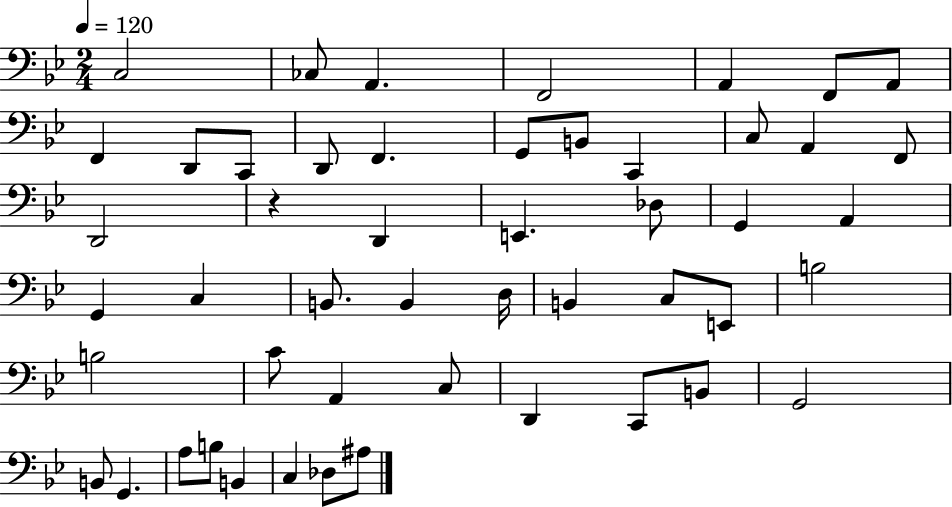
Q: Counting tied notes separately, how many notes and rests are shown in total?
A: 50